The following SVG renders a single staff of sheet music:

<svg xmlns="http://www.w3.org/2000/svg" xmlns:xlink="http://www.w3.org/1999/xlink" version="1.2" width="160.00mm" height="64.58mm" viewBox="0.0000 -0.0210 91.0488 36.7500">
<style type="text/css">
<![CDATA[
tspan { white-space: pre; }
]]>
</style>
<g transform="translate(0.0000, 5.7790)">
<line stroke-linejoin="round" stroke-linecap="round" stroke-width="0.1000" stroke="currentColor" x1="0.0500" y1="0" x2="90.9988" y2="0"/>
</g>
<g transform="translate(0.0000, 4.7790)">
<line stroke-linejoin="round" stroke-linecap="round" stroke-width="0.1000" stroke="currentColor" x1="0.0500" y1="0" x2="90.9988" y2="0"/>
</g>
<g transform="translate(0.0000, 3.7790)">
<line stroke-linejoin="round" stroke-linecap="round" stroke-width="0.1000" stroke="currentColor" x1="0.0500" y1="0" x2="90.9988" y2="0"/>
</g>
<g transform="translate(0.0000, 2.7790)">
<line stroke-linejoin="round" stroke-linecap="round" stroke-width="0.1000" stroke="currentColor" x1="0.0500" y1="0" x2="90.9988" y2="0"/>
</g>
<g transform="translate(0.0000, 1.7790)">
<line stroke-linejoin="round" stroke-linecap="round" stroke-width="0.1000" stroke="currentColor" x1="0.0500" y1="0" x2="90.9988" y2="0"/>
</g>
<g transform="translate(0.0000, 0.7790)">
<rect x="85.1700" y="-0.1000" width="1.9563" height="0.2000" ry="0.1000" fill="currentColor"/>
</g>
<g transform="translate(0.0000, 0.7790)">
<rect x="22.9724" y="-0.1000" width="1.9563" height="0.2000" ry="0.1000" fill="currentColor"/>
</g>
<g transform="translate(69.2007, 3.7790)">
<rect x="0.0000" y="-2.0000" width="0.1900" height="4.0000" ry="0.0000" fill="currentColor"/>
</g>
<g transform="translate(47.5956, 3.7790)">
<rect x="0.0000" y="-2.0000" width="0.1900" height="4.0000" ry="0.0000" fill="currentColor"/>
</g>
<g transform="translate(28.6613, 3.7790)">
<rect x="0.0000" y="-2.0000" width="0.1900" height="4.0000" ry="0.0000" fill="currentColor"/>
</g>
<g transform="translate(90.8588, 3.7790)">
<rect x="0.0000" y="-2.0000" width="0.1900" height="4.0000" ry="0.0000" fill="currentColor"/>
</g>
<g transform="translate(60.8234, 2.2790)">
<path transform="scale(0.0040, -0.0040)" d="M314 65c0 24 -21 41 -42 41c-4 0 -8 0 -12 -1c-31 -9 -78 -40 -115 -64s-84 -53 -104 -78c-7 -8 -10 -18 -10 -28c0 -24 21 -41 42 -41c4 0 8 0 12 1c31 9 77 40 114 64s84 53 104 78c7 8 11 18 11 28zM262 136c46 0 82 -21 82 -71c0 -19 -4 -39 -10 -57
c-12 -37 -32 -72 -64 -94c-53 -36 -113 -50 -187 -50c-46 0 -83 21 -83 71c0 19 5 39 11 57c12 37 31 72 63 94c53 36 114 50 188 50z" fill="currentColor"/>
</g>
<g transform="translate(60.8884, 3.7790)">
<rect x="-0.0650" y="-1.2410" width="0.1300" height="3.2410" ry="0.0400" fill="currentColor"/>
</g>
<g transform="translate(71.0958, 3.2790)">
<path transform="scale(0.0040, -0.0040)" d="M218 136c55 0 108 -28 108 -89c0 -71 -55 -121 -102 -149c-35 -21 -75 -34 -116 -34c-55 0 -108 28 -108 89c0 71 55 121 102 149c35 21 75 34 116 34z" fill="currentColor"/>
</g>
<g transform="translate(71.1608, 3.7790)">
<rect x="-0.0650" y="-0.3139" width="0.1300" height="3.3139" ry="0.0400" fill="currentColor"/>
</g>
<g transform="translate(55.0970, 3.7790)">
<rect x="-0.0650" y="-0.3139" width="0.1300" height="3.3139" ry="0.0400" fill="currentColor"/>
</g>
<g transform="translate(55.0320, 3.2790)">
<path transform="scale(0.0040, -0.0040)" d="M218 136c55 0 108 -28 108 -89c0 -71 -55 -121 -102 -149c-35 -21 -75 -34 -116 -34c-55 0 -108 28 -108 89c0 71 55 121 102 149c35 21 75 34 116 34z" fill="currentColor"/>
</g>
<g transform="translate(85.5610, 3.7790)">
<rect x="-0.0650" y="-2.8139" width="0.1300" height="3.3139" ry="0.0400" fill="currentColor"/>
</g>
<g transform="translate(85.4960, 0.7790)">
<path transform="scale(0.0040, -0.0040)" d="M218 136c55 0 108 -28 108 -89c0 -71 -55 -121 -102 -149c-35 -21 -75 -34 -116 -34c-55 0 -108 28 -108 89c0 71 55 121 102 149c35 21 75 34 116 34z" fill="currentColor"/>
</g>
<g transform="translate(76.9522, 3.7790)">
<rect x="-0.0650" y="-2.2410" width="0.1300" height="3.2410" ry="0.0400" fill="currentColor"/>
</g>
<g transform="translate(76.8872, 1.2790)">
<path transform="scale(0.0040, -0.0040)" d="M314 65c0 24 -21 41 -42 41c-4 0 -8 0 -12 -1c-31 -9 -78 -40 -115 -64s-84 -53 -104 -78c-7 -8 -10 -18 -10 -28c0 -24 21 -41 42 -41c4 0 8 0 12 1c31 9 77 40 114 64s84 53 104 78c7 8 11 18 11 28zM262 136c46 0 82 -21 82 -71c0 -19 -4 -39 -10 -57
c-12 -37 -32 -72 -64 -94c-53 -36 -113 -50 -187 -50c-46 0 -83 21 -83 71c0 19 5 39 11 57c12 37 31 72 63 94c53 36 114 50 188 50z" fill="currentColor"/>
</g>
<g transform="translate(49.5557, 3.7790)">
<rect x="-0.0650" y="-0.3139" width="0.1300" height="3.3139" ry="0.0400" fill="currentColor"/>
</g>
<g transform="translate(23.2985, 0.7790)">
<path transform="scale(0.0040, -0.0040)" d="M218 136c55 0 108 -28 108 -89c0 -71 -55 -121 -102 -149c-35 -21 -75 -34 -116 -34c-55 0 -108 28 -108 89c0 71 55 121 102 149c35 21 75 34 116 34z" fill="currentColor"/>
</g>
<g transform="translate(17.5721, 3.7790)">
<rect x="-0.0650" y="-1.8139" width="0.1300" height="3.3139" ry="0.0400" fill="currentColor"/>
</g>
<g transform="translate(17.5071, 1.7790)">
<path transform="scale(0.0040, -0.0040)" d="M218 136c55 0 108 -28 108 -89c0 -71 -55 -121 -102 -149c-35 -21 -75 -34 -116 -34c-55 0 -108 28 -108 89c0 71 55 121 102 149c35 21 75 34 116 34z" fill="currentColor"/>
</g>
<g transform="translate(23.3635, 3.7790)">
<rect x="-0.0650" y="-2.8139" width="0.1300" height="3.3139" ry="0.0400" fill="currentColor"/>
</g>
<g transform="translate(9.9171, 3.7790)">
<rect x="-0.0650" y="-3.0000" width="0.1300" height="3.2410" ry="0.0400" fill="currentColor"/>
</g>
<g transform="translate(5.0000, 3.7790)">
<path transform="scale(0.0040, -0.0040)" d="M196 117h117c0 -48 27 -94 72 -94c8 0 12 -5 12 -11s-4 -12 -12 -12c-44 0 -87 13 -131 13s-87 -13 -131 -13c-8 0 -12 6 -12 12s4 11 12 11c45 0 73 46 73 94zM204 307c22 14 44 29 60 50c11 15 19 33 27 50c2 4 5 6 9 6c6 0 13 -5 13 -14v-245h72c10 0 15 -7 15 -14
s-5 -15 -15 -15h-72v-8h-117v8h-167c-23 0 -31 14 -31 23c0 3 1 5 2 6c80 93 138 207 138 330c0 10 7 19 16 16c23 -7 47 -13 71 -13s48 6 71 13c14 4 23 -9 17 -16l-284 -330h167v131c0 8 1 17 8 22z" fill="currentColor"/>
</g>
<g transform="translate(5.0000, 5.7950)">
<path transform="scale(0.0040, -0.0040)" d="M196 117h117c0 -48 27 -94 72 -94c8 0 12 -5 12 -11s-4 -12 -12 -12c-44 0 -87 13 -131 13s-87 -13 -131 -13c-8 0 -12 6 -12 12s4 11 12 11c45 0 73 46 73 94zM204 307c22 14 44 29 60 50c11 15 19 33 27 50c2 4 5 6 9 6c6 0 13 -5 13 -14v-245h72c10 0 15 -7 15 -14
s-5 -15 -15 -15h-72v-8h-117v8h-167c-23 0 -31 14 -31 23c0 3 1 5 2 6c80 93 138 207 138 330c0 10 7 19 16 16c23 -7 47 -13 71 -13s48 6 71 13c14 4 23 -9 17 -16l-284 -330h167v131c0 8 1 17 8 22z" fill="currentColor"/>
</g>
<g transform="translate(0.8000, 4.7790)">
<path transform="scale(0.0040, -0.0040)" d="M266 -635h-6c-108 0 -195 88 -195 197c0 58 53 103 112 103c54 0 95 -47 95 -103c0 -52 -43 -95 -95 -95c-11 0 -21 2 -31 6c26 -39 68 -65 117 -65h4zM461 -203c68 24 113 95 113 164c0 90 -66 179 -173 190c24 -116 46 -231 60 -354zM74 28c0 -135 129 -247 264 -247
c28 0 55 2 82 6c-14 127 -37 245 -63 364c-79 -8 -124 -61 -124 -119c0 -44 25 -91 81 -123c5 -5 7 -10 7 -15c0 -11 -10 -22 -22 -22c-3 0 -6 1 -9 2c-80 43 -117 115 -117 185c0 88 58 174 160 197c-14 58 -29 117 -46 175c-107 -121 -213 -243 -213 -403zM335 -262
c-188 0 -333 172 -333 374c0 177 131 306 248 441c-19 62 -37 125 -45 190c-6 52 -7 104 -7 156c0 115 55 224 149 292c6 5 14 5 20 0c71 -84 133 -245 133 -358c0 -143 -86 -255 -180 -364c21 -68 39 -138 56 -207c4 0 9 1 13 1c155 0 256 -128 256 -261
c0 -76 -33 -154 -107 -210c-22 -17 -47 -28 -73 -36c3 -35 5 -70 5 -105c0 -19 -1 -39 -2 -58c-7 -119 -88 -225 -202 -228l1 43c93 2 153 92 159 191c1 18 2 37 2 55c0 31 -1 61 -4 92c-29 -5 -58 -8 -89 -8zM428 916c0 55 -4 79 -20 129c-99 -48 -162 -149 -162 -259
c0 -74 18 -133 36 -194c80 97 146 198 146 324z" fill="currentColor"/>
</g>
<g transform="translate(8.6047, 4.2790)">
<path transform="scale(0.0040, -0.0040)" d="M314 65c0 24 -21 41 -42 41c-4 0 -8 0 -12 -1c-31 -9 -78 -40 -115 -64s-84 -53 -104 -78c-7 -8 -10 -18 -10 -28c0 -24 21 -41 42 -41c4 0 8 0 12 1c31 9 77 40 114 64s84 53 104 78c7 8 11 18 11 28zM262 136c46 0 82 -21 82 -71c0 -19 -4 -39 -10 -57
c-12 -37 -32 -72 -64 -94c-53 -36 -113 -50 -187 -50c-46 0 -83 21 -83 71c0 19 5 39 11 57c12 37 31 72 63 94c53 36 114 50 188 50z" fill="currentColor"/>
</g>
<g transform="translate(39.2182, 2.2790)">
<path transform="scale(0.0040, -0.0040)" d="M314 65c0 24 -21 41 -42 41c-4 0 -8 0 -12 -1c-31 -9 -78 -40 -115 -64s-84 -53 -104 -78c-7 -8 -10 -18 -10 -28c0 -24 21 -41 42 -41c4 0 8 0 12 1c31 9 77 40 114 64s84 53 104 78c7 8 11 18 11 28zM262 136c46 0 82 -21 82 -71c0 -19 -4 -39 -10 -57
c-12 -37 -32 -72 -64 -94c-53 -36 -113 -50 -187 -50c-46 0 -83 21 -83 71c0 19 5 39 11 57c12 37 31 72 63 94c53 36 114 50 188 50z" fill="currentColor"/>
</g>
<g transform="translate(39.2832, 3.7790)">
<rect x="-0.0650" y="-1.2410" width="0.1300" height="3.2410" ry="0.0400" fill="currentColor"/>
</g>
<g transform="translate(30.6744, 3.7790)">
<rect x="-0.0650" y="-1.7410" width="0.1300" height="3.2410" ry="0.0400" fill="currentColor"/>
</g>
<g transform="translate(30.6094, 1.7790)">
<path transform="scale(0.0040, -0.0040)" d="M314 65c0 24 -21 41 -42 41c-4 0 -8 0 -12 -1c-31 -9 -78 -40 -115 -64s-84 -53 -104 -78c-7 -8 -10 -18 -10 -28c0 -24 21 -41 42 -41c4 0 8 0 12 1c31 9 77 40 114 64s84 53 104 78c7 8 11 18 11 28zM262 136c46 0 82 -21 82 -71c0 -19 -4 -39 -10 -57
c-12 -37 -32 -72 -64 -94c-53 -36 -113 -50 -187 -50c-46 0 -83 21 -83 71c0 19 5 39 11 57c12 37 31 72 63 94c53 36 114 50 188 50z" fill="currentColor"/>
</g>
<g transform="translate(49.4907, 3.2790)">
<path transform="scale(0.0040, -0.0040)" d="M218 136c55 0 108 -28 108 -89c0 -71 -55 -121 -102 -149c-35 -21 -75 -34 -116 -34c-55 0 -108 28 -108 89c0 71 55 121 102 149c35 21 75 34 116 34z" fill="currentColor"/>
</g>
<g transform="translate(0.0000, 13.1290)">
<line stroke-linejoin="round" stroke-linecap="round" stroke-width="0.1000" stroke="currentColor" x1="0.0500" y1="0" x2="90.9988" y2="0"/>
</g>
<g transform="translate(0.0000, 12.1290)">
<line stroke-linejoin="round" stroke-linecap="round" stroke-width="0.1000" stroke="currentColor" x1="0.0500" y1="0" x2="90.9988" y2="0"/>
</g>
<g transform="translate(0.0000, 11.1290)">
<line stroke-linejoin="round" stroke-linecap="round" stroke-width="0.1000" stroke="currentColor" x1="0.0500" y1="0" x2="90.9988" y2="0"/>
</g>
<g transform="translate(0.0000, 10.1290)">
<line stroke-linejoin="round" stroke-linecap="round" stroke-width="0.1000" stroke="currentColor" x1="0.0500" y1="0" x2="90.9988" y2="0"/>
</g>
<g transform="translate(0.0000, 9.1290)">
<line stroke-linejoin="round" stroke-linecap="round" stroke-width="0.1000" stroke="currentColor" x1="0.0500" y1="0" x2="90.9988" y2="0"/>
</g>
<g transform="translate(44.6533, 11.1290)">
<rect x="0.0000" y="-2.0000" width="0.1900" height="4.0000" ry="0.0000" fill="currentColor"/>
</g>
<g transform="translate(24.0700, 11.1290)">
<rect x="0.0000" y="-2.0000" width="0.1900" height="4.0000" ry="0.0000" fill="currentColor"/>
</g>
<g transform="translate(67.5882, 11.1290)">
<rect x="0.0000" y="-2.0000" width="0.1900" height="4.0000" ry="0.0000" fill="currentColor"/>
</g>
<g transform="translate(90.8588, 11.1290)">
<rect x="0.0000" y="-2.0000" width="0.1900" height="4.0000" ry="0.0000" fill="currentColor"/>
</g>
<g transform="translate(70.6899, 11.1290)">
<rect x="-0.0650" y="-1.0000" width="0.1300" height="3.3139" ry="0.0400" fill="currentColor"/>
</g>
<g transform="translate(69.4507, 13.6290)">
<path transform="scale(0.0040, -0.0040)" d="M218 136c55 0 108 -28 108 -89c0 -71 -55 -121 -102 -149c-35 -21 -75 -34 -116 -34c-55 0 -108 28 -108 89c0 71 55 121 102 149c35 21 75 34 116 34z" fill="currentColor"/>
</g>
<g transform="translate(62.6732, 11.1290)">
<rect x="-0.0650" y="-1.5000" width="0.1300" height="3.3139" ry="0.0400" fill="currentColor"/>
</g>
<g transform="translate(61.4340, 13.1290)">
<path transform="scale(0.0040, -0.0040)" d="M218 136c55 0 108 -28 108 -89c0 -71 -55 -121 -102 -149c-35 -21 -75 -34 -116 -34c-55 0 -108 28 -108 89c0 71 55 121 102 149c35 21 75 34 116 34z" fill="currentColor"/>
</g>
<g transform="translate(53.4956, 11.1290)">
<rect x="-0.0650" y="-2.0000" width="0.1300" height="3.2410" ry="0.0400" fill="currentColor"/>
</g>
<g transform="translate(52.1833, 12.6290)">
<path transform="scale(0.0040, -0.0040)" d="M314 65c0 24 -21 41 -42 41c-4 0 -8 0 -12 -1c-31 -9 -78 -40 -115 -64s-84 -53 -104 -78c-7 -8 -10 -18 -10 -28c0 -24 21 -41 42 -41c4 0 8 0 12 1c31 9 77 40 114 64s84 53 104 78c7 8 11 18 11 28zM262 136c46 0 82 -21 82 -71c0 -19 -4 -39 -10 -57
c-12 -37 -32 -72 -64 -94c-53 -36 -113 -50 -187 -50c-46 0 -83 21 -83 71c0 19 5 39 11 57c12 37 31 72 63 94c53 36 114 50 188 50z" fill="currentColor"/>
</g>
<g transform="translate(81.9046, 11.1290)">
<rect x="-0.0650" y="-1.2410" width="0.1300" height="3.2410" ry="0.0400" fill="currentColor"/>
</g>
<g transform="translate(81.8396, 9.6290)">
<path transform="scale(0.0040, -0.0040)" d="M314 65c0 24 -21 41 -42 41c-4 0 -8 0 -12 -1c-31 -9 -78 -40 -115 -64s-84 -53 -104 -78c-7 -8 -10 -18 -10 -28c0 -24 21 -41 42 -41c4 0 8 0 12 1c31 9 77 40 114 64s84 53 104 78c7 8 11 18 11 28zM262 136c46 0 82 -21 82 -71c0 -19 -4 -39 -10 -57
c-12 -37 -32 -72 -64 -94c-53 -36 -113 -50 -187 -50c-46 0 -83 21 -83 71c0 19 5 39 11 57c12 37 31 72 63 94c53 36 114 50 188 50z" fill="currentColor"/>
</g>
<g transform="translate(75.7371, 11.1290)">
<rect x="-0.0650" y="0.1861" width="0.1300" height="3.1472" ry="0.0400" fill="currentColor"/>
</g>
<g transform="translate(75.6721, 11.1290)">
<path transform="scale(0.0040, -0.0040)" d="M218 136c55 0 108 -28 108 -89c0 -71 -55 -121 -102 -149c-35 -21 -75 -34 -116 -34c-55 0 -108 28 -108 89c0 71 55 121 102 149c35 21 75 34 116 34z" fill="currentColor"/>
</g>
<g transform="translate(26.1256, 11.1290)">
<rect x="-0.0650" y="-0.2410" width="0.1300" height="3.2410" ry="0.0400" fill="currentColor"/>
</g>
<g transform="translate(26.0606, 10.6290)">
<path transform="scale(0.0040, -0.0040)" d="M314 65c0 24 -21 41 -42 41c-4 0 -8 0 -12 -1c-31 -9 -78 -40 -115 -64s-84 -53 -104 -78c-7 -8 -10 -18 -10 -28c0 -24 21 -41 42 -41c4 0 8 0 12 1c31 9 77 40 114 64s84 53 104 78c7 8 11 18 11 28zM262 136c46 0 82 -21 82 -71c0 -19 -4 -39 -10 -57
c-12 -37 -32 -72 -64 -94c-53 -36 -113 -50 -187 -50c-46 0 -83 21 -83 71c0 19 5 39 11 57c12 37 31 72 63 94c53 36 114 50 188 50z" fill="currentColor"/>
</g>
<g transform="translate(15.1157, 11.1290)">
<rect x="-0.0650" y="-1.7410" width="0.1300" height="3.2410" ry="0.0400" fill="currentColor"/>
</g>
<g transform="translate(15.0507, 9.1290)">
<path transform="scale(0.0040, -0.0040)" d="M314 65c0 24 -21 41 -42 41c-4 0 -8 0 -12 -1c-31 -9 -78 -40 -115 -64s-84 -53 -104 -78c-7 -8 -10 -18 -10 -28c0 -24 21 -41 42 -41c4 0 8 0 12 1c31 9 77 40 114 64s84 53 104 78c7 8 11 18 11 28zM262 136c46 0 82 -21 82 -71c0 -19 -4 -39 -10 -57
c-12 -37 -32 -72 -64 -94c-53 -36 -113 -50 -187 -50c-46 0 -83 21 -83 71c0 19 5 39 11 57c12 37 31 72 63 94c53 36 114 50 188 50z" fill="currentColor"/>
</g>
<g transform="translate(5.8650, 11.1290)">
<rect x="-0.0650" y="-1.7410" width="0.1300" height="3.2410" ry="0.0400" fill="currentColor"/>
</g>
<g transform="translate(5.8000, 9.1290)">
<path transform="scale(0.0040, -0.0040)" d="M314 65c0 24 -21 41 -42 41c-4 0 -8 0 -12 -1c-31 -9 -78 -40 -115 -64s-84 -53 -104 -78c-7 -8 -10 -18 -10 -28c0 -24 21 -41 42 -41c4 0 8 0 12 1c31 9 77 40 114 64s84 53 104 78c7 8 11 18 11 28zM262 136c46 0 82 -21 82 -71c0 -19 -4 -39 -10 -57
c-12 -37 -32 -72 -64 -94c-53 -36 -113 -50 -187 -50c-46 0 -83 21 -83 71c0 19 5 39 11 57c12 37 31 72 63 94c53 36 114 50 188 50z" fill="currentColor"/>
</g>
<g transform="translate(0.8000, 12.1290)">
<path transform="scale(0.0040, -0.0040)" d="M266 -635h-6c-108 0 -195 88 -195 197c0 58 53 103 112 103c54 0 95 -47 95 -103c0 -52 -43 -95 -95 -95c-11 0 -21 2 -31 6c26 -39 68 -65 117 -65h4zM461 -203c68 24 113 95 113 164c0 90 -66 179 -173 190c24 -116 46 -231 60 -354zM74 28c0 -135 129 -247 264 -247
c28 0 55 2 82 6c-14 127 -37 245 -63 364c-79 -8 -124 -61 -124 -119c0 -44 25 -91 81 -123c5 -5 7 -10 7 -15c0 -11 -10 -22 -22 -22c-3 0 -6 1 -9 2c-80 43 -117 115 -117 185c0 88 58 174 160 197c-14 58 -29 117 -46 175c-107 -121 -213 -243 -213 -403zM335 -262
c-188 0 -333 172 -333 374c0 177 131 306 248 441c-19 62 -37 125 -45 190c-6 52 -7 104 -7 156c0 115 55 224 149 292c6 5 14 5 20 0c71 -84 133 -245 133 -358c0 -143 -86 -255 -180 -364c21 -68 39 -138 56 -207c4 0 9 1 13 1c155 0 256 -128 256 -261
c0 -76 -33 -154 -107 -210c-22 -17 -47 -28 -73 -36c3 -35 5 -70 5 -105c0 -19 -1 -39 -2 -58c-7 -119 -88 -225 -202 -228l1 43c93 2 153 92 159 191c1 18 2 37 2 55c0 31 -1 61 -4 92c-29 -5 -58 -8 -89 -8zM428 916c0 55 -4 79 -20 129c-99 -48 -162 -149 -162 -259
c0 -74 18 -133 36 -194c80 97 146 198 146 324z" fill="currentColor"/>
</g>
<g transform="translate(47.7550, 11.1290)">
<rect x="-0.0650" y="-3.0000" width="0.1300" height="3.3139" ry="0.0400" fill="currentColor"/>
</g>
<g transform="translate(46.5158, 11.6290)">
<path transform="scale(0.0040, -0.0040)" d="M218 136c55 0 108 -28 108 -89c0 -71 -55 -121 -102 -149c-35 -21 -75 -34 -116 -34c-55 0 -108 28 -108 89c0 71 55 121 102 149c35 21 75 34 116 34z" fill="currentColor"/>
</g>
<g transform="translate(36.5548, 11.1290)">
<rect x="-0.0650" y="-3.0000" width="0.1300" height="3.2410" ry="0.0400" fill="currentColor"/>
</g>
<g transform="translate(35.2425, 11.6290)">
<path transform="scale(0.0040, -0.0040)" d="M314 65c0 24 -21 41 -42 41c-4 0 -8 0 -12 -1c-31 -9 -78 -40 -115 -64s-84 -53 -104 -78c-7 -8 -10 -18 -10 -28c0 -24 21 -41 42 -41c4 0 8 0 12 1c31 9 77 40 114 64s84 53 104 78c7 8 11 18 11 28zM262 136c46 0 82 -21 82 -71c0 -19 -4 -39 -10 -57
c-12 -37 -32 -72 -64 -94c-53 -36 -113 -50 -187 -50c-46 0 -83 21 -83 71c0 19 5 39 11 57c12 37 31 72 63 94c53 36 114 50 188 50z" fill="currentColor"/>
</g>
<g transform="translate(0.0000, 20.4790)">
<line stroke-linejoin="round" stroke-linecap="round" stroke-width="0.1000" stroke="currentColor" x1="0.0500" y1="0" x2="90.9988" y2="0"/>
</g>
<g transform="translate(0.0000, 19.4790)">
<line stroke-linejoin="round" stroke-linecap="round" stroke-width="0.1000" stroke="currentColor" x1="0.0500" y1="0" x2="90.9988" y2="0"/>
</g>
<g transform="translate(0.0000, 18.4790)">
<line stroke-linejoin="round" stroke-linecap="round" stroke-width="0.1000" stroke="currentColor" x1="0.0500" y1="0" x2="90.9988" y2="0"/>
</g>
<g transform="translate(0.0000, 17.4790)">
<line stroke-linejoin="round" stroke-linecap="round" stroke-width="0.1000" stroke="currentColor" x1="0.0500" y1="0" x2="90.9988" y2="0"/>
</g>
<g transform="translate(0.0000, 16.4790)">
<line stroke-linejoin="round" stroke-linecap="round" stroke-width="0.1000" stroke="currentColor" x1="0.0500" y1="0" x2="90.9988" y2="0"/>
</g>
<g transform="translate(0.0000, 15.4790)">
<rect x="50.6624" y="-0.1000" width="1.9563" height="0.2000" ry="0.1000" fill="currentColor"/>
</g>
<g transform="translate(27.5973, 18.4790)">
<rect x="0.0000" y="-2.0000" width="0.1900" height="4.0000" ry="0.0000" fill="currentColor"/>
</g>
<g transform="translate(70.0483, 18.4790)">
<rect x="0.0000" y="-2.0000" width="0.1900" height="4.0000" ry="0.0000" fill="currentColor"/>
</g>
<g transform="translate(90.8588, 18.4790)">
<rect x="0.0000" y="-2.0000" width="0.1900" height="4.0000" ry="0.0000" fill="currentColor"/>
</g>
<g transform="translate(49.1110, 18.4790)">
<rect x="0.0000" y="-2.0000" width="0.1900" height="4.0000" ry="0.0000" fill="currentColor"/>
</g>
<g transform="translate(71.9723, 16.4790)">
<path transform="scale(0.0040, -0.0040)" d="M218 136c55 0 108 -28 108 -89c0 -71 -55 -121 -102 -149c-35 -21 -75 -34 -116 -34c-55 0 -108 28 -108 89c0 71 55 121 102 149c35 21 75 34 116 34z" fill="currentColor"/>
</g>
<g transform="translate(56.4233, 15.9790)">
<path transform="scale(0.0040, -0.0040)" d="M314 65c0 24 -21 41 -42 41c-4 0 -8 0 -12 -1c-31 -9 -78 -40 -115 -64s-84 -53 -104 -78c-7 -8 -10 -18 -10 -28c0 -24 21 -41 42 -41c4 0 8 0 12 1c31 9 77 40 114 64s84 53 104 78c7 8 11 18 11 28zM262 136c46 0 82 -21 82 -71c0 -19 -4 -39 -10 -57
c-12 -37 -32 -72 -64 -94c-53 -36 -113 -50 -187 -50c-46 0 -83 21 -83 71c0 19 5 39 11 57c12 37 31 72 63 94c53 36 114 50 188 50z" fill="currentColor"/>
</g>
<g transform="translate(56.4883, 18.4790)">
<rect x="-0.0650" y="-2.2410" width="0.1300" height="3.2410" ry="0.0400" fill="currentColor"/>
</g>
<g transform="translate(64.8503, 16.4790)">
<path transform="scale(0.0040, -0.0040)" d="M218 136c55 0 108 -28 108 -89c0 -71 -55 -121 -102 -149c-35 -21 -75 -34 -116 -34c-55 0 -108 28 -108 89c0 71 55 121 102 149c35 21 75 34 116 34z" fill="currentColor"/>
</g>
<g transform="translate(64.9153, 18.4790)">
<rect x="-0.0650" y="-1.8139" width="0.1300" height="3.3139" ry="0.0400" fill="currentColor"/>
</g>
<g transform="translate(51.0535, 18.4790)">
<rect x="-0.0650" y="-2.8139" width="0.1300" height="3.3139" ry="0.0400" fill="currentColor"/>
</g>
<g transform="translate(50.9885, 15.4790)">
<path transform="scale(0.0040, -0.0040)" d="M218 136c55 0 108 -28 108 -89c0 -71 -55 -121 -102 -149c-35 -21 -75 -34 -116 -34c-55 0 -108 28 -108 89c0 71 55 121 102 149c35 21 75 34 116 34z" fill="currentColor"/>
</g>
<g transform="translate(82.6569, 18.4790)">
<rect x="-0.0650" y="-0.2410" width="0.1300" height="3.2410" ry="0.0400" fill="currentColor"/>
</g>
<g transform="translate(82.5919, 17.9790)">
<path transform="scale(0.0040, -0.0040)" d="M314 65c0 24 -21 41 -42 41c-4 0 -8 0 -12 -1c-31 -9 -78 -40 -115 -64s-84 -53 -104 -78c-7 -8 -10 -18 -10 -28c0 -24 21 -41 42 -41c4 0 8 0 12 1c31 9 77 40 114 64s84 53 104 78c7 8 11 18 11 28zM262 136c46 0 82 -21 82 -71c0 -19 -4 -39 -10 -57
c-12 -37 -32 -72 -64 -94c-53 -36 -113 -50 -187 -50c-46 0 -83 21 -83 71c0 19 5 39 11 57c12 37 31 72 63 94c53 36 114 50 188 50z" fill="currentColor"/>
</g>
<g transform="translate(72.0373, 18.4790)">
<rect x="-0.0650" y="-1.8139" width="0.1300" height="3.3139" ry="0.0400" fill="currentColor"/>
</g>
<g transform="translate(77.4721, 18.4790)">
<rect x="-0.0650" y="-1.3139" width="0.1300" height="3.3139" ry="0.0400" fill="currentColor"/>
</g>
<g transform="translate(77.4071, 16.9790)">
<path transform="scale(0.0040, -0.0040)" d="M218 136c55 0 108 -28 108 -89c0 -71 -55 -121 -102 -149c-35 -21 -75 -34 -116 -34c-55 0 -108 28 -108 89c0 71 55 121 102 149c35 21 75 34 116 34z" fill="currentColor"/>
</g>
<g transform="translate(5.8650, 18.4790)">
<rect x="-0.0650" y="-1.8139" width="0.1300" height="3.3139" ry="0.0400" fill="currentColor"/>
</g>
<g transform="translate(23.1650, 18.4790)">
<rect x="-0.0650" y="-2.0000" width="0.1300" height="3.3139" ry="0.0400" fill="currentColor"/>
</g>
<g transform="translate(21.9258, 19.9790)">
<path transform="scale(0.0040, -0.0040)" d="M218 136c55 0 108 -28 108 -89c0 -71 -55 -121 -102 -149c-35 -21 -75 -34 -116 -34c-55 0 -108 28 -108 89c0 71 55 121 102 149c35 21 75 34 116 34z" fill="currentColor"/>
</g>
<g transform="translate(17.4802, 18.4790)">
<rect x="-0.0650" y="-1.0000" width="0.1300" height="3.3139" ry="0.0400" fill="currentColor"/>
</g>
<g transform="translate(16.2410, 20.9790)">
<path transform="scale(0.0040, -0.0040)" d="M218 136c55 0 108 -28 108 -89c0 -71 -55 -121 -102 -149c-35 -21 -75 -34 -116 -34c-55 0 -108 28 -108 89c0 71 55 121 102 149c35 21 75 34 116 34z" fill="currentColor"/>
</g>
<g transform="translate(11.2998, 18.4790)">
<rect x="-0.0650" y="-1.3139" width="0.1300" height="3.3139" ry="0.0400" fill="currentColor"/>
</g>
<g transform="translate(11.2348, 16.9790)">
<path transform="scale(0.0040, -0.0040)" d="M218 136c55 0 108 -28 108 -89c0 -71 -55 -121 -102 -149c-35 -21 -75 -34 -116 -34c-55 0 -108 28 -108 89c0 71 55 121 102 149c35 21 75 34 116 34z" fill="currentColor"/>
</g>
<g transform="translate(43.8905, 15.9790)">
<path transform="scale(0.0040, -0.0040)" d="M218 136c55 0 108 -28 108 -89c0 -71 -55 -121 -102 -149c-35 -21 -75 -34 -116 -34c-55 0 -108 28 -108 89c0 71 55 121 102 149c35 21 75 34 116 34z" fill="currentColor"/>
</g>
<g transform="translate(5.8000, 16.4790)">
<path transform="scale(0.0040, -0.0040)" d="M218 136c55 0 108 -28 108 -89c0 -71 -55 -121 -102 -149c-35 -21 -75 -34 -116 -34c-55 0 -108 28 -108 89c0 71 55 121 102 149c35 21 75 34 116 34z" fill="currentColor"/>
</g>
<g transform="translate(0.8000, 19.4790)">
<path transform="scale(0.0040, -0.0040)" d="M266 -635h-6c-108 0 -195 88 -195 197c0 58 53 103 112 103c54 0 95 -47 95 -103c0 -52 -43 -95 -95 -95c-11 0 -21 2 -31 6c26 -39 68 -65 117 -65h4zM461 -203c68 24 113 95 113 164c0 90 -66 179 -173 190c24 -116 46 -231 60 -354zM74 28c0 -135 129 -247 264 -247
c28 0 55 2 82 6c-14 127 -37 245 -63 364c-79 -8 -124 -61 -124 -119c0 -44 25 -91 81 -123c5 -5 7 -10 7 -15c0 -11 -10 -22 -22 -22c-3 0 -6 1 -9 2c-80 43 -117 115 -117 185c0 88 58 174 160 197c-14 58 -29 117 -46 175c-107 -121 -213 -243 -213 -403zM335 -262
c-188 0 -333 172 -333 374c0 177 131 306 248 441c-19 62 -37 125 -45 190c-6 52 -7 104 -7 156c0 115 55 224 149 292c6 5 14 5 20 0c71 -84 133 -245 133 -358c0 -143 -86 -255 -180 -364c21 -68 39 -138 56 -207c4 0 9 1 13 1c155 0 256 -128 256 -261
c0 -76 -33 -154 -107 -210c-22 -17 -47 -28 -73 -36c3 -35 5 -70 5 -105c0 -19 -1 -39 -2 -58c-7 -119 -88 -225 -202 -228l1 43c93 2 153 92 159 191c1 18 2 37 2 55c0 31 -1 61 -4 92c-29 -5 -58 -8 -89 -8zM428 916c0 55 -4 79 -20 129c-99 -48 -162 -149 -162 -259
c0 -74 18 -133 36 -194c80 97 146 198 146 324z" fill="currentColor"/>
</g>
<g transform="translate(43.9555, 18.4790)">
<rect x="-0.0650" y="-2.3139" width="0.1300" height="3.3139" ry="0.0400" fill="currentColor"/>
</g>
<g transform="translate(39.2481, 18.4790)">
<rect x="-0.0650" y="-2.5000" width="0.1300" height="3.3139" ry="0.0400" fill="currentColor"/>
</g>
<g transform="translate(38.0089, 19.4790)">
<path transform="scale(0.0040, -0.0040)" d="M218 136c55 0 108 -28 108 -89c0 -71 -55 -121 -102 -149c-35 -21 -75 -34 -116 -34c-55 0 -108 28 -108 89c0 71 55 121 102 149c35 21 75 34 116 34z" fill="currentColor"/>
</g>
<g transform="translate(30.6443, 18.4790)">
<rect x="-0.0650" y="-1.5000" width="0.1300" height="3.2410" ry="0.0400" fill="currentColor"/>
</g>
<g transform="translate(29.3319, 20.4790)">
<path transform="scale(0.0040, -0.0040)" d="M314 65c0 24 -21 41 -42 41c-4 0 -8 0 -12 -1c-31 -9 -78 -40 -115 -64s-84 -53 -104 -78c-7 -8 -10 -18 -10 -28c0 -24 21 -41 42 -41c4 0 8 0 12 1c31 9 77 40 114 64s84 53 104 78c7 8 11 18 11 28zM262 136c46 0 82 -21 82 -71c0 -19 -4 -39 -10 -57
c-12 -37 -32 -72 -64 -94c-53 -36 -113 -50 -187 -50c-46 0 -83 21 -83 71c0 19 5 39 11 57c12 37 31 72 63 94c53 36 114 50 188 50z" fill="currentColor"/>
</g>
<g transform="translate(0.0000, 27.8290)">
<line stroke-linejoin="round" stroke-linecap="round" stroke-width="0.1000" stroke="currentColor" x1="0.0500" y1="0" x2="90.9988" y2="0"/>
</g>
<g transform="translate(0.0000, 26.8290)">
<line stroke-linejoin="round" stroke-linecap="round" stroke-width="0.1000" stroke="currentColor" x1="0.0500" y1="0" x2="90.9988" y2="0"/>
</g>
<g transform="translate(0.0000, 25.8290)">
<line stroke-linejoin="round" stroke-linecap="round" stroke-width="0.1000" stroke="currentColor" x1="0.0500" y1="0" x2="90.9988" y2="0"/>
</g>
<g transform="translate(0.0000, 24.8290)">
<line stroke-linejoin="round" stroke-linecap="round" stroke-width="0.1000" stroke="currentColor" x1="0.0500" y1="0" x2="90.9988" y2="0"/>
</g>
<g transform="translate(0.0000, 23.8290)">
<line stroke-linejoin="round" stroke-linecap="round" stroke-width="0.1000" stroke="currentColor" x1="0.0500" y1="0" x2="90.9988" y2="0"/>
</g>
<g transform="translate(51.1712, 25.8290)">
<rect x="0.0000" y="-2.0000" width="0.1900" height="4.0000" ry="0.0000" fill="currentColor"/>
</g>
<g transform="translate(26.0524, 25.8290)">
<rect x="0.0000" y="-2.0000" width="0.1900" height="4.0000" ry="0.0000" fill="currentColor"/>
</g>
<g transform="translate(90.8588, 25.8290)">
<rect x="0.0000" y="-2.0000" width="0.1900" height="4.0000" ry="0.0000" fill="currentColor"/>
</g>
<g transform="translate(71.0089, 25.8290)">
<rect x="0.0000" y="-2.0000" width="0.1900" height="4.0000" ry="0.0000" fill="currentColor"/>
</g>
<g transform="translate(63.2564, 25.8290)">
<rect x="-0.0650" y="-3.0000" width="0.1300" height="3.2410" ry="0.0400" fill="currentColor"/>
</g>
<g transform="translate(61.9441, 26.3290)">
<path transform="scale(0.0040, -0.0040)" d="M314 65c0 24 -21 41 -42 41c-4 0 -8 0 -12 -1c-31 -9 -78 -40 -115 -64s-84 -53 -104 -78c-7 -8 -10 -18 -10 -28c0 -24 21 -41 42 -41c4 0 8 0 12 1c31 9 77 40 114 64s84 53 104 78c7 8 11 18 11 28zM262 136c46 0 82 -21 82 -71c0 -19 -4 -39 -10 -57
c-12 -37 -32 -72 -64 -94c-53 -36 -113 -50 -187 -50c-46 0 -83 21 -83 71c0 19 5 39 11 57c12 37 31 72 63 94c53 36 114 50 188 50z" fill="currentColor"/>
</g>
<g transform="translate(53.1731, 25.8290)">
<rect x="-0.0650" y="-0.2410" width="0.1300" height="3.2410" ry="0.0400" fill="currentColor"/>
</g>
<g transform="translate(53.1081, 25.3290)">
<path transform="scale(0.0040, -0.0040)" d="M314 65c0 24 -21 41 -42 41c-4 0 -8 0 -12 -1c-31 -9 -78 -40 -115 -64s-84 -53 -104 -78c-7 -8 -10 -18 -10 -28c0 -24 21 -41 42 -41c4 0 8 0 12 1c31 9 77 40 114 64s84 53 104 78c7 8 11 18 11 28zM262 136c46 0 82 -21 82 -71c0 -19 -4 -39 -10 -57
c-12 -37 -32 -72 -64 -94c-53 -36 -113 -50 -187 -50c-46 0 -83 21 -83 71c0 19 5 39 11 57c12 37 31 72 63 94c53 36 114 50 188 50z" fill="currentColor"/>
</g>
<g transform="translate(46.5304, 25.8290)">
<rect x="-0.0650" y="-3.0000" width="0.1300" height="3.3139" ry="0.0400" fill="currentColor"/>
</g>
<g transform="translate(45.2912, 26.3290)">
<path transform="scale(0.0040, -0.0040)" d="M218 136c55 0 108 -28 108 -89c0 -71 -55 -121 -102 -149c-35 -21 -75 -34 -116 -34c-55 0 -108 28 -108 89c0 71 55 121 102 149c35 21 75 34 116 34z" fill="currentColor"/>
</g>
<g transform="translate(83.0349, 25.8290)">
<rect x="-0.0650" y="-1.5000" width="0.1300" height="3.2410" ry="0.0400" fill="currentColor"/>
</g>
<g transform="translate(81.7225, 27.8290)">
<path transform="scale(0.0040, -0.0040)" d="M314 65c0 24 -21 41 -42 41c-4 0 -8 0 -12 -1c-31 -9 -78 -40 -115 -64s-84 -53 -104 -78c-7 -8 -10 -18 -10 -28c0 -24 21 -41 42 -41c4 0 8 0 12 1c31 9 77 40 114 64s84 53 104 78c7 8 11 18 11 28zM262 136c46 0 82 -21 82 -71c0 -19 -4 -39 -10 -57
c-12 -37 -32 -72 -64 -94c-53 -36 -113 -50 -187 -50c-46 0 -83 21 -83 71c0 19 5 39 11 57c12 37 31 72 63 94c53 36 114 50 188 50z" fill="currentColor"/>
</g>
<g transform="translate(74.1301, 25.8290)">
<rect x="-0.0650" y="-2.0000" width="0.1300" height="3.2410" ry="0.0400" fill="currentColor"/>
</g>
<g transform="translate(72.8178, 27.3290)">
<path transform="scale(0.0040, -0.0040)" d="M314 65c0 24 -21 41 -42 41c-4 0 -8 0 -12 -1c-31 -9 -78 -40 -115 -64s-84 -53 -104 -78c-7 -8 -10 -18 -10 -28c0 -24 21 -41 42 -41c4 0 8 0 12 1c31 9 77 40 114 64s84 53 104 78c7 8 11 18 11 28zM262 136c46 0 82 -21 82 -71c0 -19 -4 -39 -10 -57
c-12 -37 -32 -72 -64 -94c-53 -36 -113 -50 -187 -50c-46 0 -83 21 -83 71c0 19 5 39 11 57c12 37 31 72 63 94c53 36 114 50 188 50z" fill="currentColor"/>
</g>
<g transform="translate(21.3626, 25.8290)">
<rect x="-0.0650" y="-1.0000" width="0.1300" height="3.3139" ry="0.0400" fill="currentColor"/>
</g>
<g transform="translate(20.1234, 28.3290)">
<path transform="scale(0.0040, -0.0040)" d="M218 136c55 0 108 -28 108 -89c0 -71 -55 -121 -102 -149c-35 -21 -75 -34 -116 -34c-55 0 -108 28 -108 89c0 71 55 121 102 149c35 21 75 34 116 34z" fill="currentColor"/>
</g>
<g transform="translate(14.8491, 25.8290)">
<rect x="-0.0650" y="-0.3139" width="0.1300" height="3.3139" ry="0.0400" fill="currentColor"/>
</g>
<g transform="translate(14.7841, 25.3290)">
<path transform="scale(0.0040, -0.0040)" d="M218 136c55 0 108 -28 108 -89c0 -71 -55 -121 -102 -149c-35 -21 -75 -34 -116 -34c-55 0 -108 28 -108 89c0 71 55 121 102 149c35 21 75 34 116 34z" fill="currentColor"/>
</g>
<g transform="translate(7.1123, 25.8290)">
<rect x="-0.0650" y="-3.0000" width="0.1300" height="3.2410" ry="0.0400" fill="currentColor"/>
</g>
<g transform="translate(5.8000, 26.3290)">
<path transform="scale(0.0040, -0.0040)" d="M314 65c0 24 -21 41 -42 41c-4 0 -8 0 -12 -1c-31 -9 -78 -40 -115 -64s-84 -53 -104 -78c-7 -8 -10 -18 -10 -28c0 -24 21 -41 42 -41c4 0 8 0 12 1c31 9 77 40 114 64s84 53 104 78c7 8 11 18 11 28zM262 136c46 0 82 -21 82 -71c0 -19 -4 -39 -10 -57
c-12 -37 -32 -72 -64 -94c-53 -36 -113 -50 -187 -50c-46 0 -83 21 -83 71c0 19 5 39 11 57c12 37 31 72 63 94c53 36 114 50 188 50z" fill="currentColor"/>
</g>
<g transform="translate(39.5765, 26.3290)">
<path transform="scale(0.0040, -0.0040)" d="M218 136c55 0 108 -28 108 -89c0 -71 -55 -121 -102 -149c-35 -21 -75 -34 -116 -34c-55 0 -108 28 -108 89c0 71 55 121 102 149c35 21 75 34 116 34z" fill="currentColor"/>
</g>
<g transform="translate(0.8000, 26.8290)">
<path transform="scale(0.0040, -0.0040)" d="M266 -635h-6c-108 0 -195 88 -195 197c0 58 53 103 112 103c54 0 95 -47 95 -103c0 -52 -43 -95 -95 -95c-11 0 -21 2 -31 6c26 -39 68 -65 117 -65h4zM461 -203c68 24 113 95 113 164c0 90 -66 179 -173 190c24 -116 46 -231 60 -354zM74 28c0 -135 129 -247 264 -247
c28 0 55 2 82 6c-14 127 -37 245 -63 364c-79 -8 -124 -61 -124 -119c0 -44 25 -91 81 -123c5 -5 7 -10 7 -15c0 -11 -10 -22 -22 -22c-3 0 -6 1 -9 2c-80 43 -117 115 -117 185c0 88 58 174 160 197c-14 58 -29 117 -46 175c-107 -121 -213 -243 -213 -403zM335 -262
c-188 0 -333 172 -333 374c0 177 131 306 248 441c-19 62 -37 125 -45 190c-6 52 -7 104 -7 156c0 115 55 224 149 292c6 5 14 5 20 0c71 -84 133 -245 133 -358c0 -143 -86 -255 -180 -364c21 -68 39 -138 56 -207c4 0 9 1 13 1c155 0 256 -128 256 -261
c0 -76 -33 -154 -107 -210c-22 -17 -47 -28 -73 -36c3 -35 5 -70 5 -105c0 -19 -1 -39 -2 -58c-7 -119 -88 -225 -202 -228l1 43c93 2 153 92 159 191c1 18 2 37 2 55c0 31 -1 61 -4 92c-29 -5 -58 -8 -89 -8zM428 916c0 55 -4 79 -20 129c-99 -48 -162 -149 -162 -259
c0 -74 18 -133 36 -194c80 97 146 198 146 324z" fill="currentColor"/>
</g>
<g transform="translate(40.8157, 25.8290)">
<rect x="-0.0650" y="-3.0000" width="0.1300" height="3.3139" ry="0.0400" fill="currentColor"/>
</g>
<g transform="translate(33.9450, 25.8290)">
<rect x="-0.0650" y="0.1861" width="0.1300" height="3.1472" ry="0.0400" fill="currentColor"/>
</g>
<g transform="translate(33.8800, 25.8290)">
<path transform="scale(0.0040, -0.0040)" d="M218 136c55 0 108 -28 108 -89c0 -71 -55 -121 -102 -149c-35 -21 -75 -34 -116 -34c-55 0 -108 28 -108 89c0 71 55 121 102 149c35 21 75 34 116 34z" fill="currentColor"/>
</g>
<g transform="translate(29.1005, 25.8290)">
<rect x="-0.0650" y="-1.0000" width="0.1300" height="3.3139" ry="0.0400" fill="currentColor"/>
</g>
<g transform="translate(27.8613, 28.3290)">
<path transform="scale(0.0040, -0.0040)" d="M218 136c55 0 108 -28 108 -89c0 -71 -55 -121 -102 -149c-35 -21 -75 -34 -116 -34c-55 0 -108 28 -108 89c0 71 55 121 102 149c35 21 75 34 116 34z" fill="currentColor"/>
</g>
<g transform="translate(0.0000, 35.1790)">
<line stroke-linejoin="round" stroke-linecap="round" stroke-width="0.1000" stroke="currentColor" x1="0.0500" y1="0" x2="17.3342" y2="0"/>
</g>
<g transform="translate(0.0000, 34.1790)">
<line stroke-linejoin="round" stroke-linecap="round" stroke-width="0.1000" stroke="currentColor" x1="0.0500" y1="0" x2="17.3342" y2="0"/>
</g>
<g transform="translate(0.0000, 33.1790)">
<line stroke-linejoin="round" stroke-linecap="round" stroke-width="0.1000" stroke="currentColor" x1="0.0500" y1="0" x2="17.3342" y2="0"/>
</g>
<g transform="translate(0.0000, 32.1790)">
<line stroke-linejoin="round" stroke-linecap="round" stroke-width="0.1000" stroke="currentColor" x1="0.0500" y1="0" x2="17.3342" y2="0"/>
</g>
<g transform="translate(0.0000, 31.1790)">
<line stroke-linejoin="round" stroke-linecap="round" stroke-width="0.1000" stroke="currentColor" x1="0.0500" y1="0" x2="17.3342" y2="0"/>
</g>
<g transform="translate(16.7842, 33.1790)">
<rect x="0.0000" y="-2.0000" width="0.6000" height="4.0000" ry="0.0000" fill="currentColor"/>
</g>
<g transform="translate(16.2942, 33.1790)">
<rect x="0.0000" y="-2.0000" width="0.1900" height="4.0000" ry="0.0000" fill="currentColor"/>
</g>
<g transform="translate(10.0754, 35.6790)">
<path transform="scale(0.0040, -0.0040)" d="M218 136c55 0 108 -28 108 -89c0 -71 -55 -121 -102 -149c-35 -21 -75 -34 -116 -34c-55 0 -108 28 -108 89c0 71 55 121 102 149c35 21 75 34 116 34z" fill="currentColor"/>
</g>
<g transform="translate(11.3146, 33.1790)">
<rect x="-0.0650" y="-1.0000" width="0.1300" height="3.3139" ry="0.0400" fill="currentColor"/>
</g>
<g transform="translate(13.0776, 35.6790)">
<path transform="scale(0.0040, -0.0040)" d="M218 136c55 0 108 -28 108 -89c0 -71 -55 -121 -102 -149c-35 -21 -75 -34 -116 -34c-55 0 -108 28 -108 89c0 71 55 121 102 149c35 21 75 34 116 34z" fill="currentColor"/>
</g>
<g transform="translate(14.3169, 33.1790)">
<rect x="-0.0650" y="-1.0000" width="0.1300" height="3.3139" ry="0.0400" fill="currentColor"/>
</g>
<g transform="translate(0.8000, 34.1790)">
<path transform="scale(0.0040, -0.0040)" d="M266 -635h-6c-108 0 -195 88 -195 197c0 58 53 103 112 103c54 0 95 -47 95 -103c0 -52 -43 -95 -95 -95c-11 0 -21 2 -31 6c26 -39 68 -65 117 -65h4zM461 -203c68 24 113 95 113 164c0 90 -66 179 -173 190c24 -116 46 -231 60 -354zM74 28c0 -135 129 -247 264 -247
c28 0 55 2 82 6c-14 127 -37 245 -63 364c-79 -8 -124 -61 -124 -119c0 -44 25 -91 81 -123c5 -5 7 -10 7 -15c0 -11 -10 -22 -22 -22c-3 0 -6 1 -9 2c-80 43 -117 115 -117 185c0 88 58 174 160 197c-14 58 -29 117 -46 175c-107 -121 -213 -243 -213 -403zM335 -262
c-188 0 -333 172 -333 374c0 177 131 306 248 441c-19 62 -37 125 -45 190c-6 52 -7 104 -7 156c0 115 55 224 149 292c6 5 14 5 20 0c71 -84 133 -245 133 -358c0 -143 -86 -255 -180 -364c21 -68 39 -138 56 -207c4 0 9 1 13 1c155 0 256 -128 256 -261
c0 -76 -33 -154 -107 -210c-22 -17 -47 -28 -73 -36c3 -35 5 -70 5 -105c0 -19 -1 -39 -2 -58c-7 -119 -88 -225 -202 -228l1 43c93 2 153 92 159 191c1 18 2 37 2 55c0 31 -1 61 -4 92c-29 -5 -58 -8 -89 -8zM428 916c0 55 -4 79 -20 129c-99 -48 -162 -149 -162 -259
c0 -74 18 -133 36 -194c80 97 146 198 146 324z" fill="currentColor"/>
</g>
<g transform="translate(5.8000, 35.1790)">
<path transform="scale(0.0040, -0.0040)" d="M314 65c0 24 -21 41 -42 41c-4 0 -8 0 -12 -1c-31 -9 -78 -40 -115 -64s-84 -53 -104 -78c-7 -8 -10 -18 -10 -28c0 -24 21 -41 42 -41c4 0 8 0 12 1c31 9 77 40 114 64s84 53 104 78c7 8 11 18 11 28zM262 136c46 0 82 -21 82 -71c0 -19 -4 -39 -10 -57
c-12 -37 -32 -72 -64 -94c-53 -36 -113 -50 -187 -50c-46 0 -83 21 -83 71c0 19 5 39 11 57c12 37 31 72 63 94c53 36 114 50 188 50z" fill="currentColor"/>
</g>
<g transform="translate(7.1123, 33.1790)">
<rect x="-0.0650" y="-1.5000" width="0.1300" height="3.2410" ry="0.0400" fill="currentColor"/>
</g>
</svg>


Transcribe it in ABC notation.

X:1
T:
M:4/4
L:1/8
K:C
A4 f2 a2 | f4 e4 | c2 c2 e4 | c2 g4 a2 |
f4 f4 | c4 A4 | A2 F4 E2 | D2 B2 e4 |
f2 e2 D2 F2 | E4 G2 g2 | a2 g4 f2 | f2 e2 c4 |
A4 c2 D2 | D2 B2 A2 A2 | c4 A4 | F4 E4 |
E4 D2 D2 |]